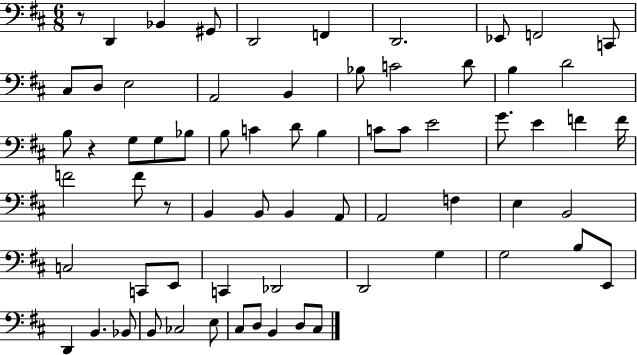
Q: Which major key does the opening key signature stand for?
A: D major